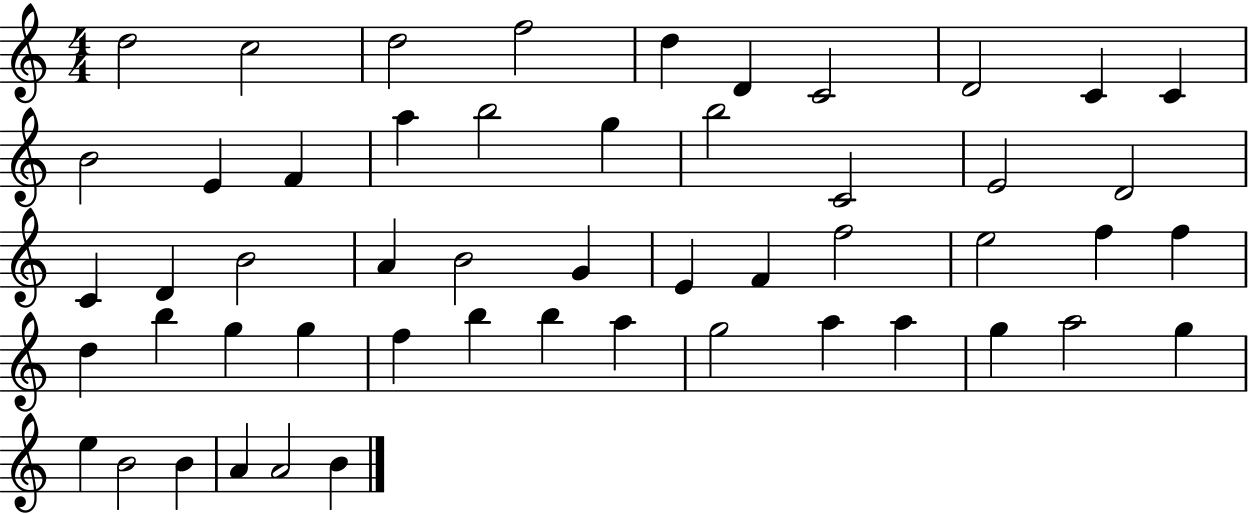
{
  \clef treble
  \numericTimeSignature
  \time 4/4
  \key c \major
  d''2 c''2 | d''2 f''2 | d''4 d'4 c'2 | d'2 c'4 c'4 | \break b'2 e'4 f'4 | a''4 b''2 g''4 | b''2 c'2 | e'2 d'2 | \break c'4 d'4 b'2 | a'4 b'2 g'4 | e'4 f'4 f''2 | e''2 f''4 f''4 | \break d''4 b''4 g''4 g''4 | f''4 b''4 b''4 a''4 | g''2 a''4 a''4 | g''4 a''2 g''4 | \break e''4 b'2 b'4 | a'4 a'2 b'4 | \bar "|."
}